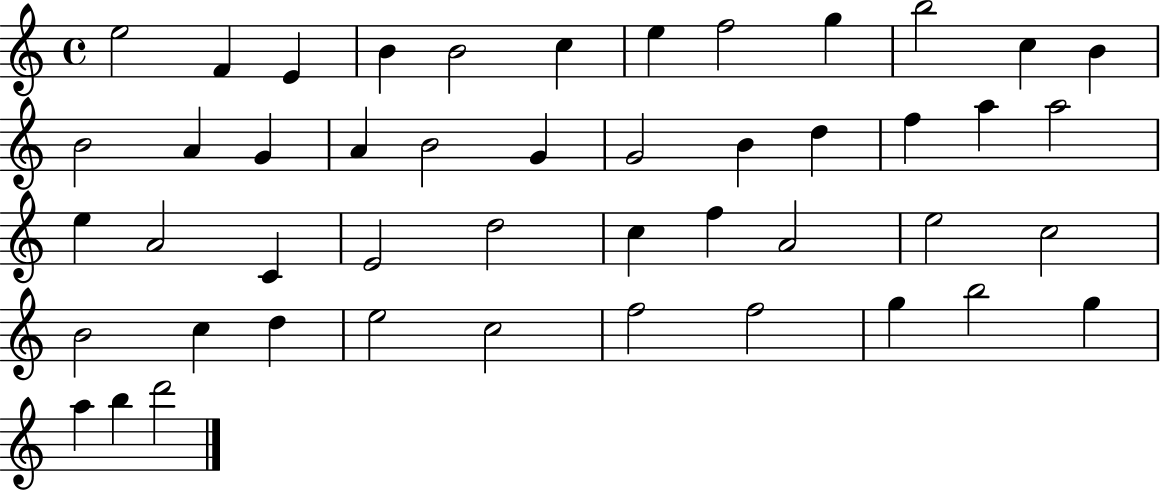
E5/h F4/q E4/q B4/q B4/h C5/q E5/q F5/h G5/q B5/h C5/q B4/q B4/h A4/q G4/q A4/q B4/h G4/q G4/h B4/q D5/q F5/q A5/q A5/h E5/q A4/h C4/q E4/h D5/h C5/q F5/q A4/h E5/h C5/h B4/h C5/q D5/q E5/h C5/h F5/h F5/h G5/q B5/h G5/q A5/q B5/q D6/h